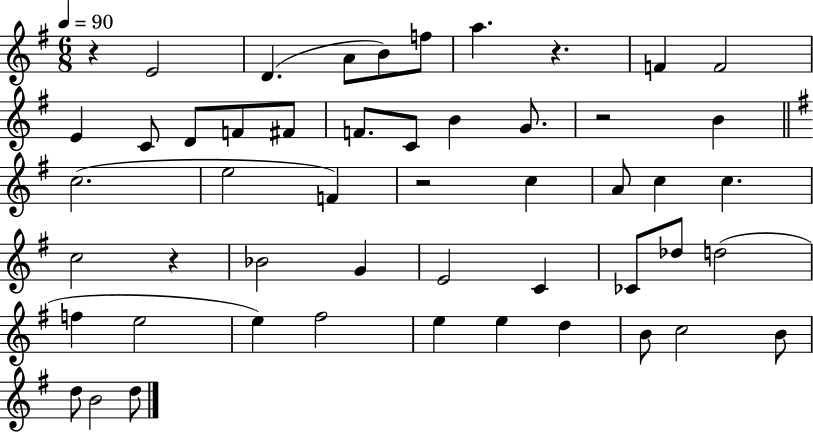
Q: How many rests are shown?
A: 5